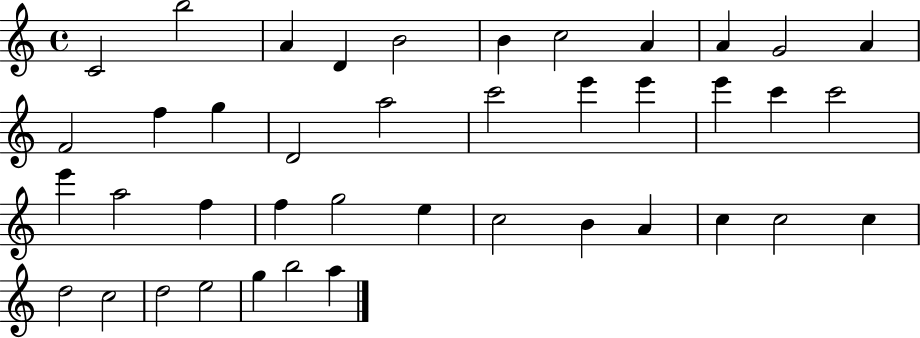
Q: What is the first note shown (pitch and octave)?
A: C4